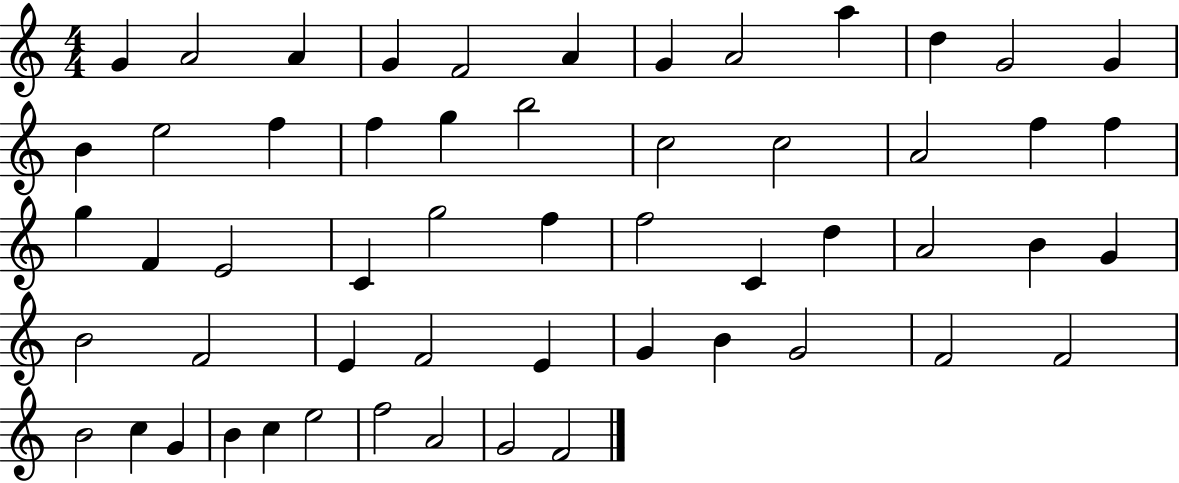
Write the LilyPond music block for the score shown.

{
  \clef treble
  \numericTimeSignature
  \time 4/4
  \key c \major
  g'4 a'2 a'4 | g'4 f'2 a'4 | g'4 a'2 a''4 | d''4 g'2 g'4 | \break b'4 e''2 f''4 | f''4 g''4 b''2 | c''2 c''2 | a'2 f''4 f''4 | \break g''4 f'4 e'2 | c'4 g''2 f''4 | f''2 c'4 d''4 | a'2 b'4 g'4 | \break b'2 f'2 | e'4 f'2 e'4 | g'4 b'4 g'2 | f'2 f'2 | \break b'2 c''4 g'4 | b'4 c''4 e''2 | f''2 a'2 | g'2 f'2 | \break \bar "|."
}